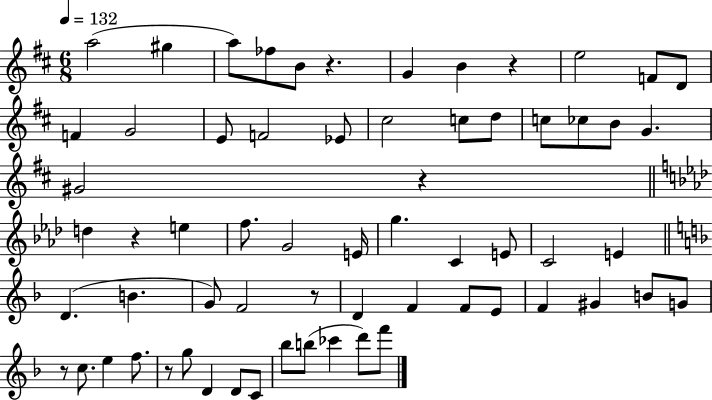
{
  \clef treble
  \numericTimeSignature
  \time 6/8
  \key d \major
  \tempo 4 = 132
  a''2( gis''4 | a''8) fes''8 b'8 r4. | g'4 b'4 r4 | e''2 f'8 d'8 | \break f'4 g'2 | e'8 f'2 ees'8 | cis''2 c''8 d''8 | c''8 ces''8 b'8 g'4. | \break gis'2 r4 | \bar "||" \break \key f \minor d''4 r4 e''4 | f''8. g'2 e'16 | g''4. c'4 e'8 | c'2 e'4 | \break \bar "||" \break \key f \major d'4.( b'4. | g'8) f'2 r8 | d'4 f'4 f'8 e'8 | f'4 gis'4 b'8 g'8 | \break r8 c''8. e''4 f''8. | r8 g''8 d'4 d'8 c'8 | bes''8 b''8( ces'''4 d'''8) f'''8 | \bar "|."
}